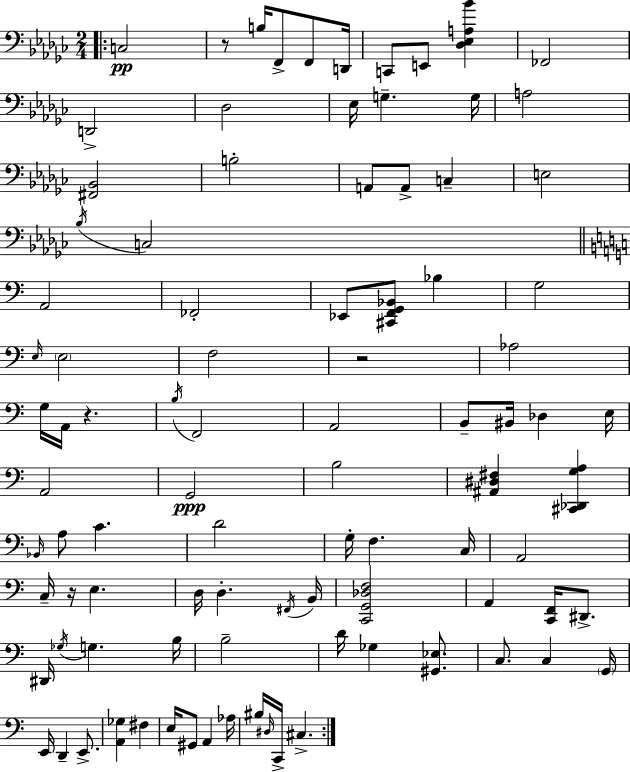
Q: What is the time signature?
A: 2/4